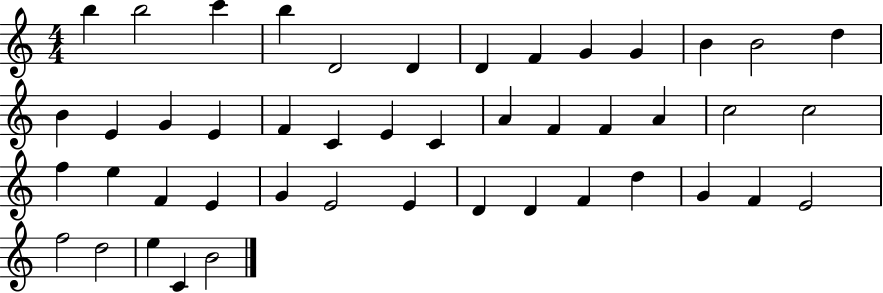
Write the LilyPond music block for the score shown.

{
  \clef treble
  \numericTimeSignature
  \time 4/4
  \key c \major
  b''4 b''2 c'''4 | b''4 d'2 d'4 | d'4 f'4 g'4 g'4 | b'4 b'2 d''4 | \break b'4 e'4 g'4 e'4 | f'4 c'4 e'4 c'4 | a'4 f'4 f'4 a'4 | c''2 c''2 | \break f''4 e''4 f'4 e'4 | g'4 e'2 e'4 | d'4 d'4 f'4 d''4 | g'4 f'4 e'2 | \break f''2 d''2 | e''4 c'4 b'2 | \bar "|."
}